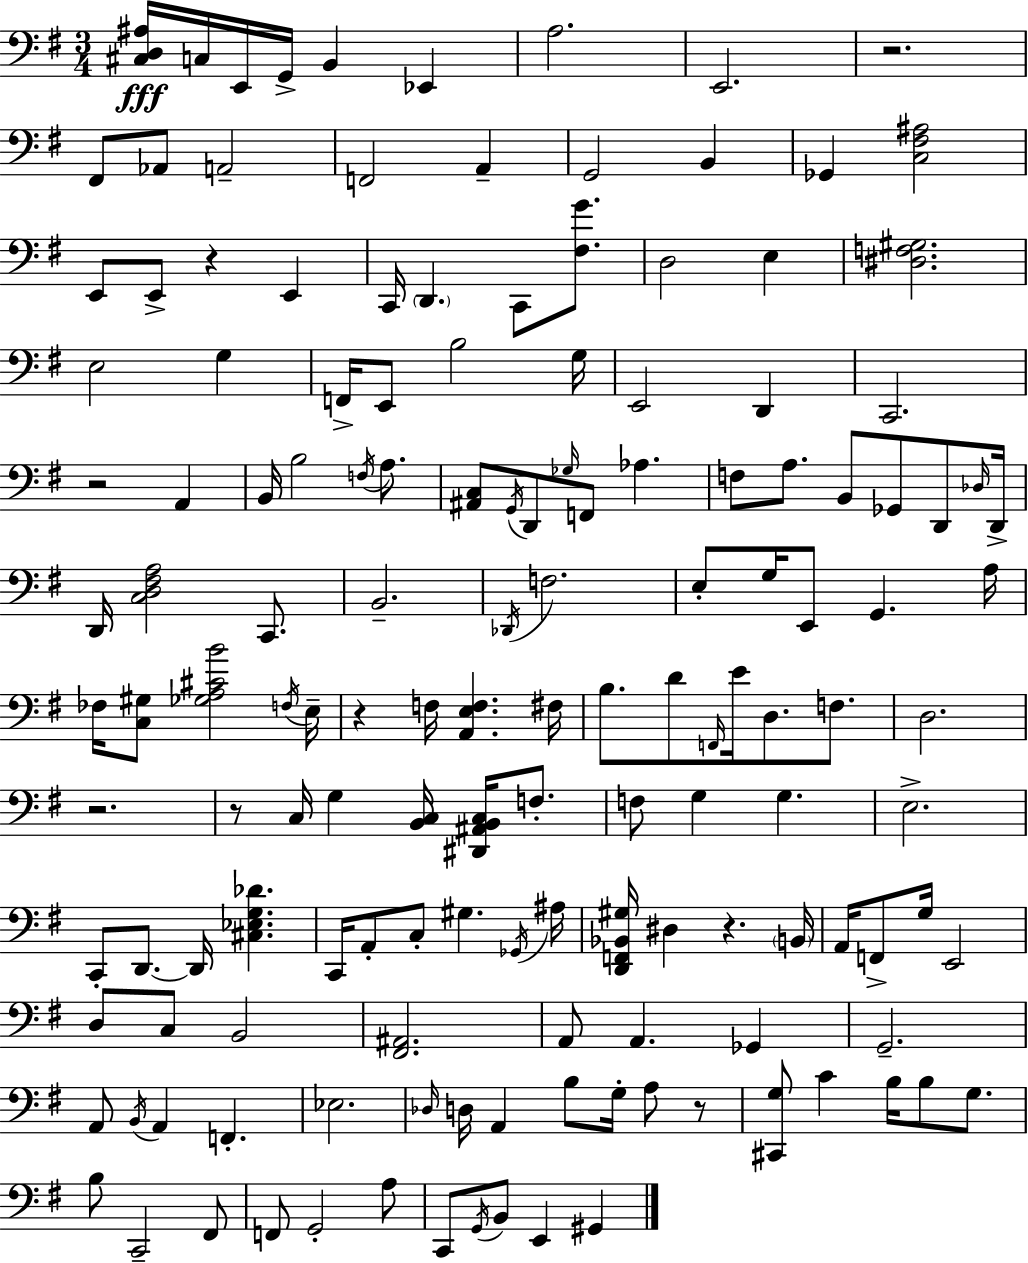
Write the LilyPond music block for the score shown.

{
  \clef bass
  \numericTimeSignature
  \time 3/4
  \key g \major
  <cis d ais>16\fff c16 e,16 g,16-> b,4 ees,4 | a2. | e,2. | r2. | \break fis,8 aes,8 a,2-- | f,2 a,4-- | g,2 b,4 | ges,4 <c fis ais>2 | \break e,8 e,8-> r4 e,4 | c,16 \parenthesize d,4. c,8 <fis g'>8. | d2 e4 | <dis f gis>2. | \break e2 g4 | f,16-> e,8 b2 g16 | e,2 d,4 | c,2. | \break r2 a,4 | b,16 b2 \acciaccatura { f16 } a8. | <ais, c>8 \acciaccatura { g,16 } d,8 \grace { ges16 } f,8 aes4. | f8 a8. b,8 ges,8 d,8 \grace { des16 } d,16-> | \break d,16 <c d fis a>2 c,8. | b,2.-- | \acciaccatura { des,16 } f2. | e8-. g16 e,8 g,4. a16 | \break fes16 <c gis>8 <ges a cis' b'>2 \acciaccatura { f16 } e16-- | r4 f16 <a, e f>4. fis16 | b8. d'8 \grace { f,16 } e'16 d8. f8. | d2. | \break r2. | r8 c16 g4 <b, c>16 <dis, ais, b, c>16 f8.-. | f8 g4 g4. | e2.-> | \break c,8-. d,8.~ d,16 <cis ees g des'>4. | c,16 a,8-. c8-. gis4. \acciaccatura { ges,16 } ais16 | <d, f, bes, gis>16 dis4 r4. \parenthesize b,16 | a,16 f,8-> g16 e,2 | \break d8 c8 b,2 | <fis, ais,>2. | a,8 a,4. ges,4 | g,2.-- | \break a,8 \acciaccatura { b,16 } a,4 f,4.-. | ees2. | \grace { des16 } d16 a,4 b8 g16-. a8 r8 | <cis, g>8 c'4 b16 b8 g8. | \break b8 c,2-- fis,8 | f,8 g,2-. a8 | c,8 \acciaccatura { g,16 } b,8 e,4 gis,4 | \bar "|."
}